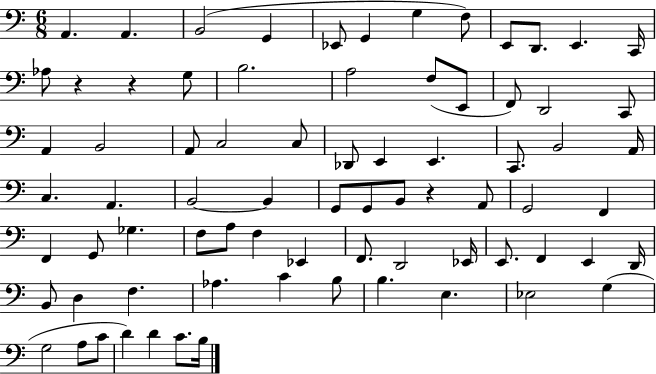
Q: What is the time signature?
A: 6/8